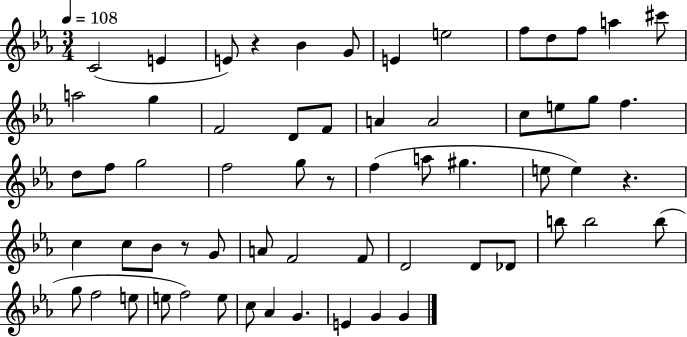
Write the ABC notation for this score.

X:1
T:
M:3/4
L:1/8
Q:1/4=108
K:Eb
(C4 =E2 | =E) z2 B2 G | =E2 =e4 | f d f =a2 ^c' |
=a4 g2 | F4 D F | =A2 =A4 | c =e g f3 |
d f g4 | f4 g z | (f2 =a ^g3 | =e =e2) z3 |
c2 c B z G | =A F4 F | D4 D _D | =b =b4 (=b |
g f4 =e | =e f4) =e | c A2 G3 | =E2 G2 G2 |]